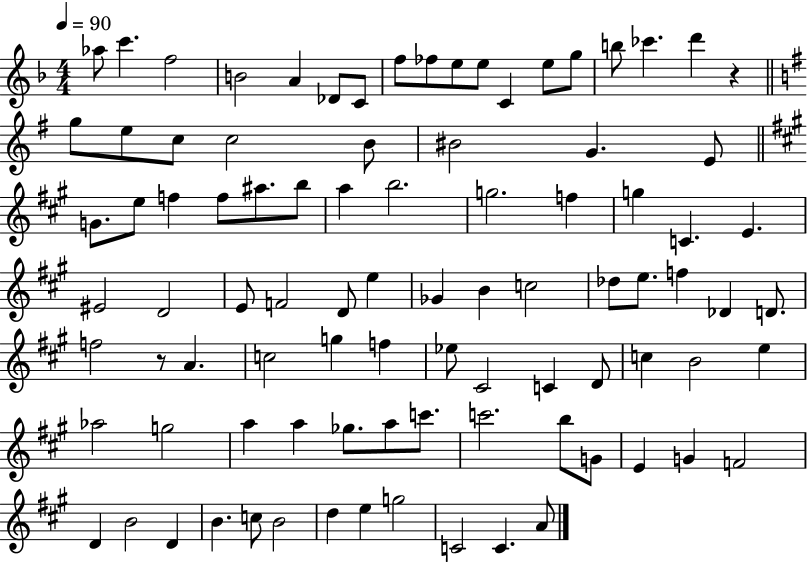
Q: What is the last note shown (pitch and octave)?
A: A4